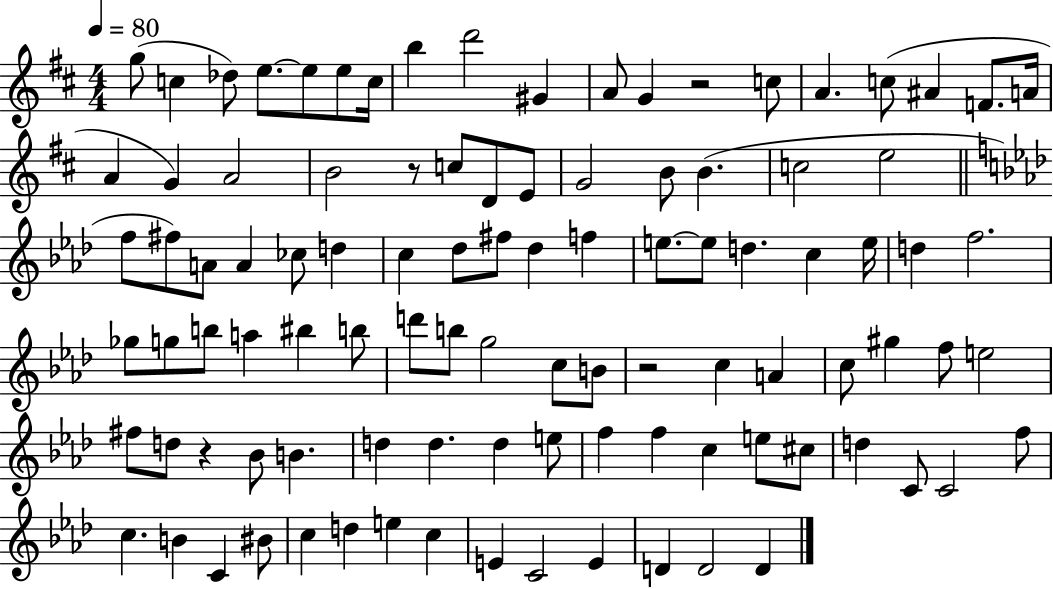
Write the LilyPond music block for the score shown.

{
  \clef treble
  \numericTimeSignature
  \time 4/4
  \key d \major
  \tempo 4 = 80
  g''8( c''4 des''8) e''8.~ e''8 e''8 c''16 | b''4 d'''2 gis'4 | a'8 g'4 r2 c''8 | a'4. c''8( ais'4 f'8. a'16 | \break a'4 g'4) a'2 | b'2 r8 c''8 d'8 e'8 | g'2 b'8 b'4.( | c''2 e''2 | \break \bar "||" \break \key aes \major f''8 fis''8) a'8 a'4 ces''8 d''4 | c''4 des''8 fis''8 des''4 f''4 | e''8.~ e''8 d''4. c''4 e''16 | d''4 f''2. | \break ges''8 g''8 b''8 a''4 bis''4 b''8 | d'''8 b''8 g''2 c''8 b'8 | r2 c''4 a'4 | c''8 gis''4 f''8 e''2 | \break fis''8 d''8 r4 bes'8 b'4. | d''4 d''4. d''4 e''8 | f''4 f''4 c''4 e''8 cis''8 | d''4 c'8 c'2 f''8 | \break c''4. b'4 c'4 bis'8 | c''4 d''4 e''4 c''4 | e'4 c'2 e'4 | d'4 d'2 d'4 | \break \bar "|."
}